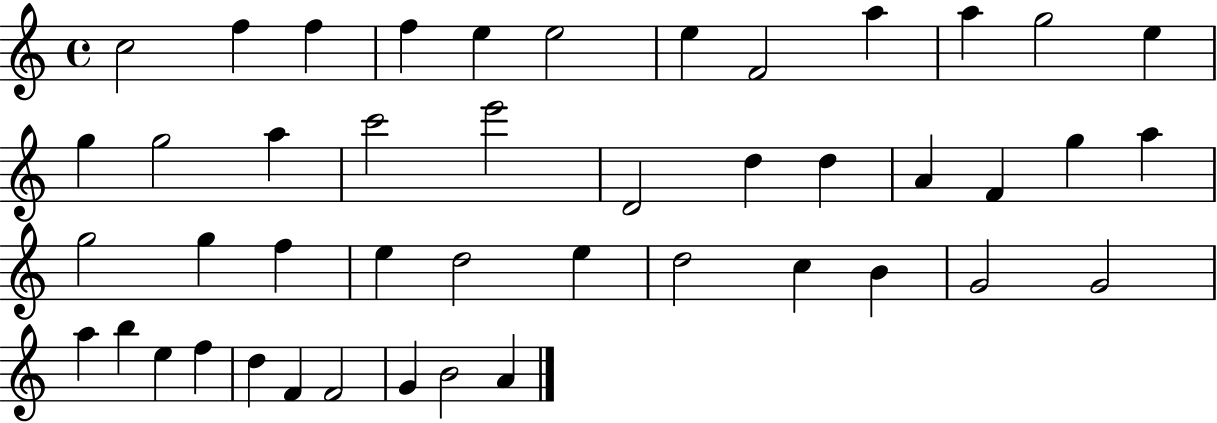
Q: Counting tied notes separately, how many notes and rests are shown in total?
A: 45